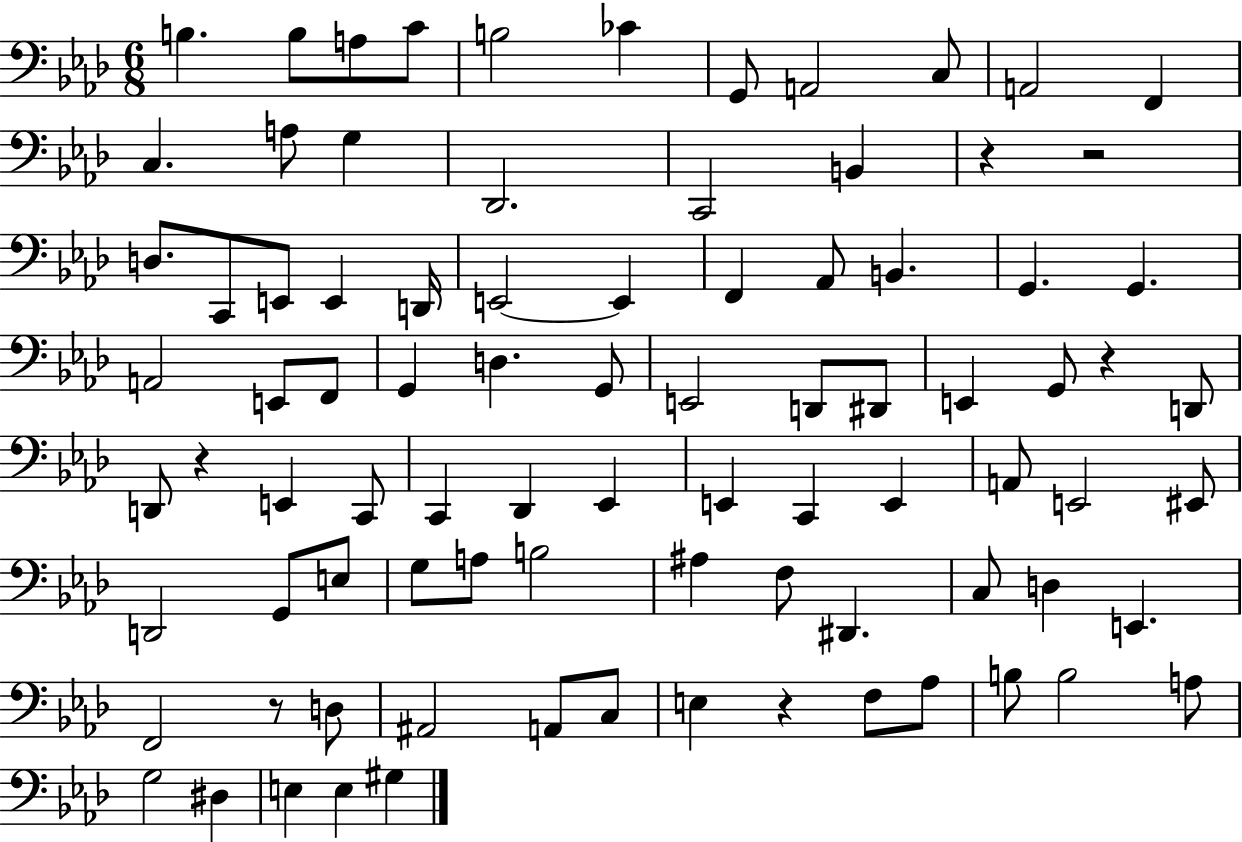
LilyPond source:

{
  \clef bass
  \numericTimeSignature
  \time 6/8
  \key aes \major
  b4. b8 a8 c'8 | b2 ces'4 | g,8 a,2 c8 | a,2 f,4 | \break c4. a8 g4 | des,2. | c,2 b,4 | r4 r2 | \break d8. c,8 e,8 e,4 d,16 | e,2~ e,4 | f,4 aes,8 b,4. | g,4. g,4. | \break a,2 e,8 f,8 | g,4 d4. g,8 | e,2 d,8 dis,8 | e,4 g,8 r4 d,8 | \break d,8 r4 e,4 c,8 | c,4 des,4 ees,4 | e,4 c,4 e,4 | a,8 e,2 eis,8 | \break d,2 g,8 e8 | g8 a8 b2 | ais4 f8 dis,4. | c8 d4 e,4. | \break f,2 r8 d8 | ais,2 a,8 c8 | e4 r4 f8 aes8 | b8 b2 a8 | \break g2 dis4 | e4 e4 gis4 | \bar "|."
}